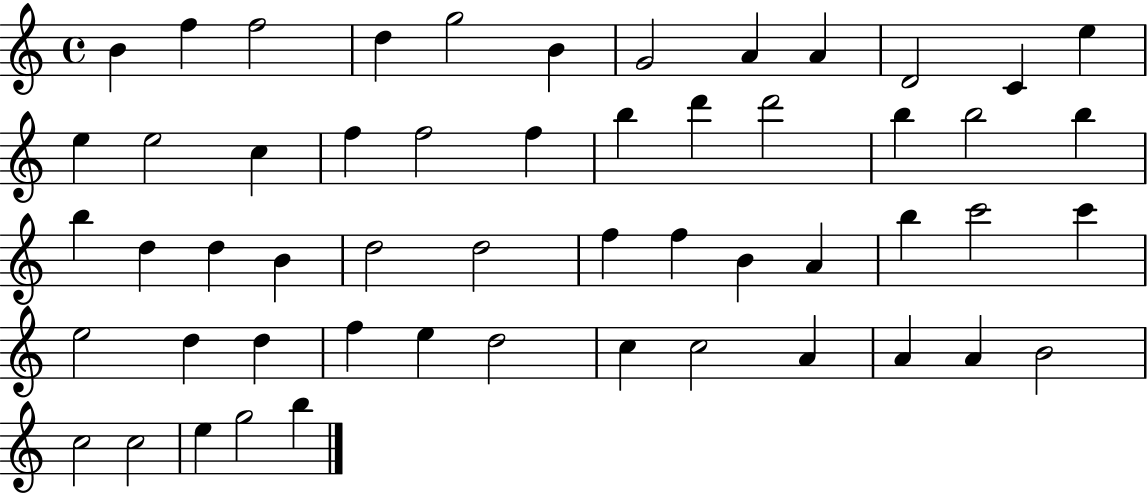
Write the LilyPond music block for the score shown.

{
  \clef treble
  \time 4/4
  \defaultTimeSignature
  \key c \major
  b'4 f''4 f''2 | d''4 g''2 b'4 | g'2 a'4 a'4 | d'2 c'4 e''4 | \break e''4 e''2 c''4 | f''4 f''2 f''4 | b''4 d'''4 d'''2 | b''4 b''2 b''4 | \break b''4 d''4 d''4 b'4 | d''2 d''2 | f''4 f''4 b'4 a'4 | b''4 c'''2 c'''4 | \break e''2 d''4 d''4 | f''4 e''4 d''2 | c''4 c''2 a'4 | a'4 a'4 b'2 | \break c''2 c''2 | e''4 g''2 b''4 | \bar "|."
}